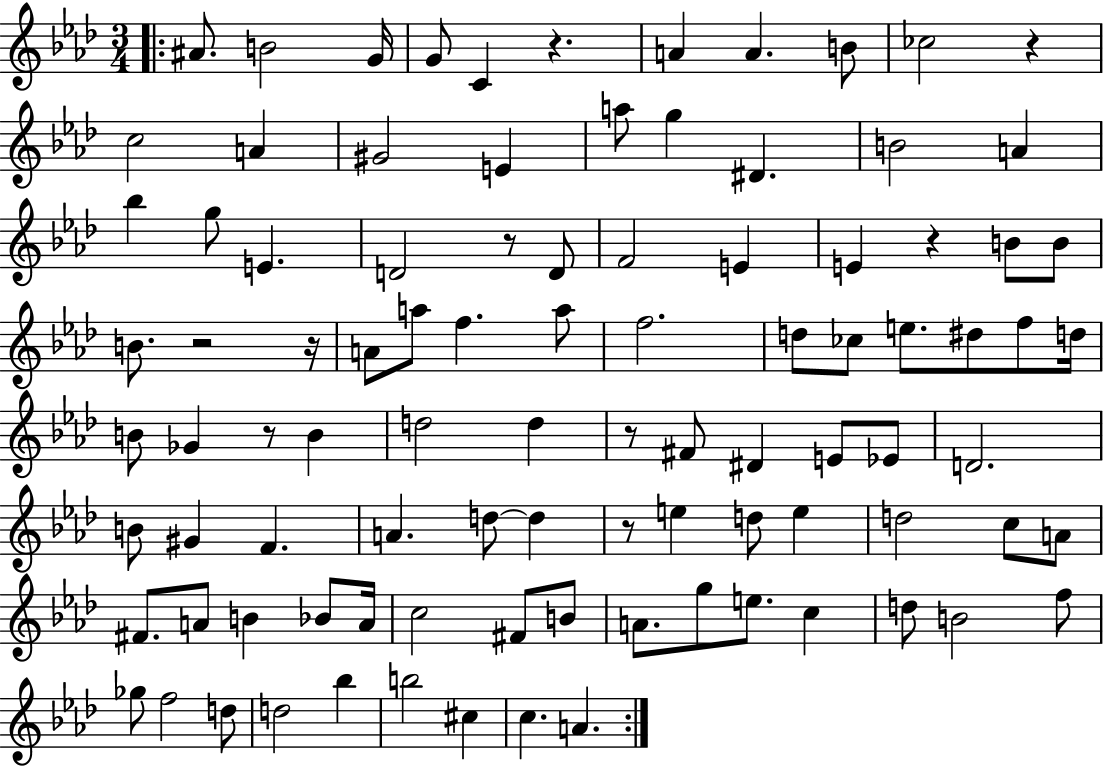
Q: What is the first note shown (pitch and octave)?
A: A#4